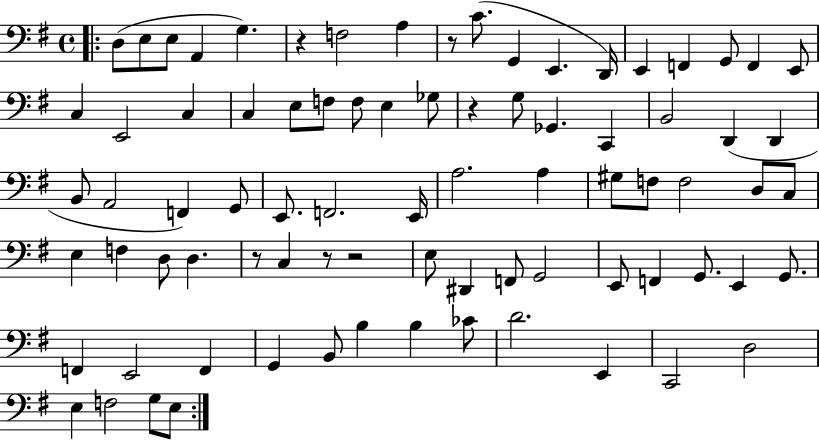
{
  \clef bass
  \time 4/4
  \defaultTimeSignature
  \key g \major
  \repeat volta 2 { \bar ".|:" d8( e8 e8 a,4 g4.) | r4 f2 a4 | r8 c'8.( g,4 e,4. d,16) | e,4 f,4 g,8 f,4 e,8 | \break c4 e,2 c4 | c4 e8 f8 f8 e4 ges8 | r4 g8 ges,4. c,4 | b,2 d,4( d,4 | \break b,8 a,2 f,4) g,8 | e,8. f,2. e,16 | a2. a4 | gis8 f8 f2 d8 c8 | \break e4 f4 d8 d4. | r8 c4 r8 r2 | e8 dis,4 f,8 g,2 | e,8 f,4 g,8. e,4 g,8. | \break f,4 e,2 f,4 | g,4 b,8 b4 b4 ces'8 | d'2. e,4 | c,2 d2 | \break e4 f2 g8 e8 | }
}